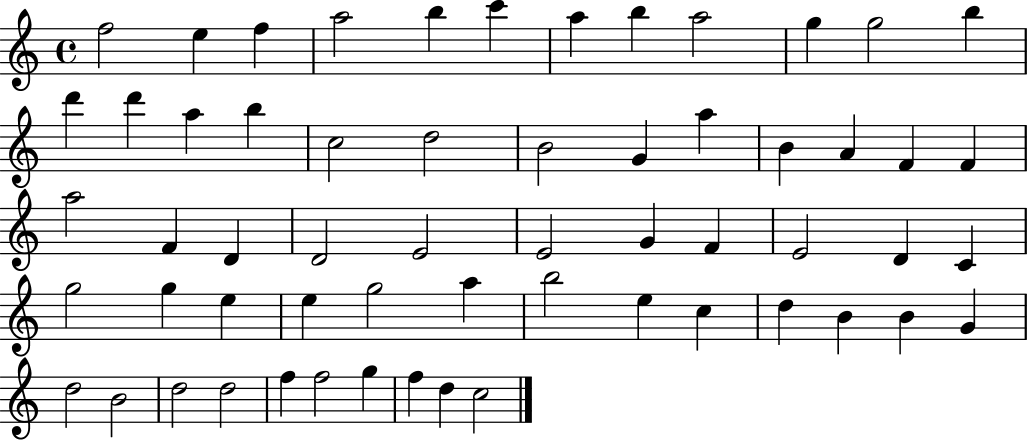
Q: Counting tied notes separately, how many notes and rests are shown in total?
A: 59